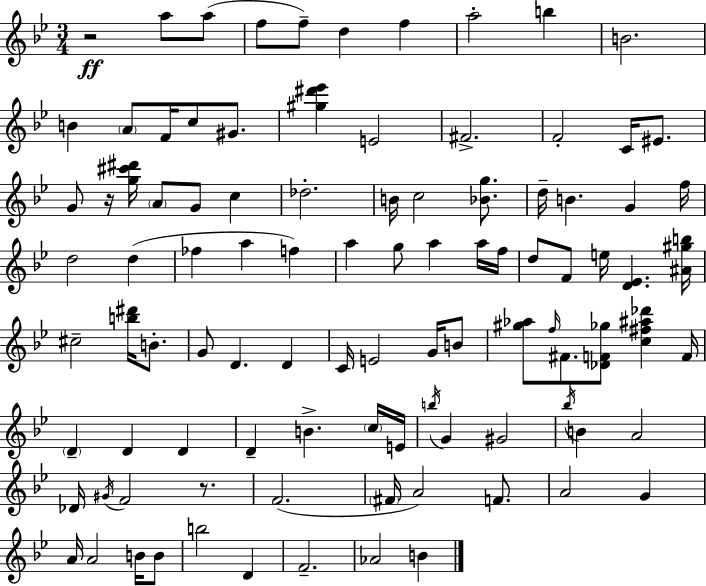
X:1
T:
M:3/4
L:1/8
K:Bb
!ff!z4 a (a | f !tenuto!f) d2 f2 | .a4 =b2 | =B6 |
=B2 A F/2 c ^G3/2 | [^g^d'e']2 =E4 | !accent!^F6 | .F4 C/2 ^E3/2 |
G z/2 [g^c'^d']/2 A G =c2 | ._d6 | =B/2 c4 [_Bg]3/2 | !tenuto!d/2 =B3 G2 f/2 |
d4 (d2 | _f2 a2 =f2) | a2 g a2 a/2 f/2 | d F =e/2 [D_E]3 [^A^g=b]/2 |
!tenuto!^c4 [=b^d']/2 .=B3/2 | G D3 D2 | C/2 =E4 G/2 =B | [^g_a] {f/2} ^F3/2 [_D=F_g] [c^f^a_d']2 =F/2 |
!tenuto!D2 D2 D2 | !tenuto!D2 !accent!=B3 c/2 =E/2 | {/=b/2} G2 ^G4 | {/b/2} =B2 A4 |
_D/2 {/^G/2} F4 z3/2 | (F6 | ^F/2 A4) =F3/2 | A4 G2 |
A/2 A4 =B/2 =B | =b4 D2 | !tenuto!F6 | _A4 =B2 |]